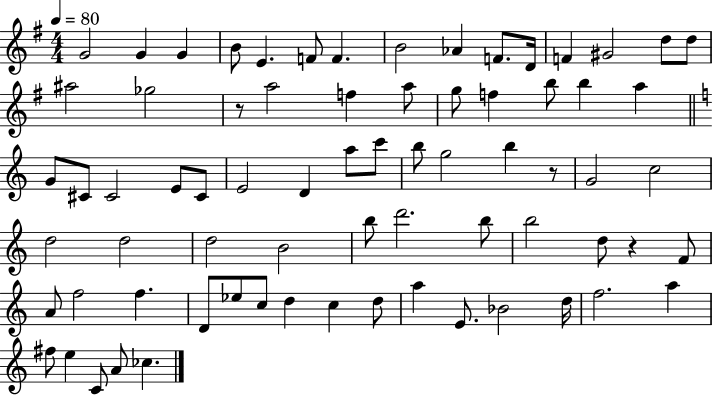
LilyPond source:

{
  \clef treble
  \numericTimeSignature
  \time 4/4
  \key g \major
  \tempo 4 = 80
  g'2 g'4 g'4 | b'8 e'4. f'8 f'4. | b'2 aes'4 f'8. d'16 | f'4 gis'2 d''8 d''8 | \break ais''2 ges''2 | r8 a''2 f''4 a''8 | g''8 f''4 b''8 b''4 a''4 | \bar "||" \break \key c \major g'8 cis'8 cis'2 e'8 cis'8 | e'2 d'4 a''8 c'''8 | b''8 g''2 b''4 r8 | g'2 c''2 | \break d''2 d''2 | d''2 b'2 | b''8 d'''2. b''8 | b''2 d''8 r4 f'8 | \break a'8 f''2 f''4. | d'8 ees''8 c''8 d''4 c''4 d''8 | a''4 e'8. bes'2 d''16 | f''2. a''4 | \break fis''8 e''4 c'8 a'8 ces''4. | \bar "|."
}